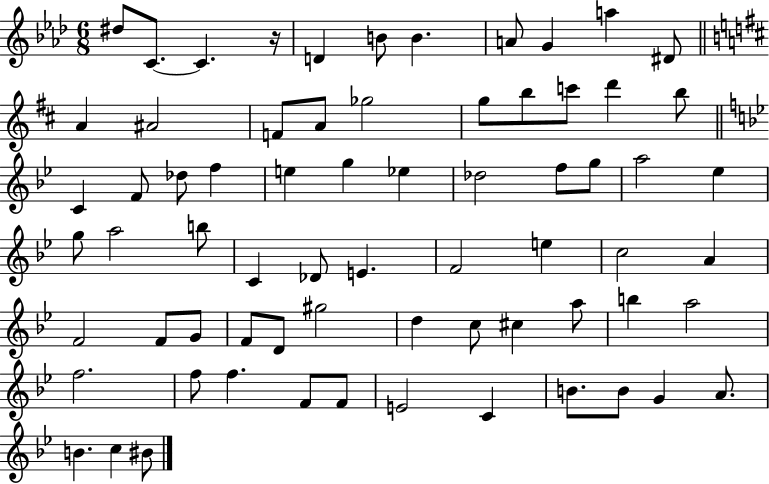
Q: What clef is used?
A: treble